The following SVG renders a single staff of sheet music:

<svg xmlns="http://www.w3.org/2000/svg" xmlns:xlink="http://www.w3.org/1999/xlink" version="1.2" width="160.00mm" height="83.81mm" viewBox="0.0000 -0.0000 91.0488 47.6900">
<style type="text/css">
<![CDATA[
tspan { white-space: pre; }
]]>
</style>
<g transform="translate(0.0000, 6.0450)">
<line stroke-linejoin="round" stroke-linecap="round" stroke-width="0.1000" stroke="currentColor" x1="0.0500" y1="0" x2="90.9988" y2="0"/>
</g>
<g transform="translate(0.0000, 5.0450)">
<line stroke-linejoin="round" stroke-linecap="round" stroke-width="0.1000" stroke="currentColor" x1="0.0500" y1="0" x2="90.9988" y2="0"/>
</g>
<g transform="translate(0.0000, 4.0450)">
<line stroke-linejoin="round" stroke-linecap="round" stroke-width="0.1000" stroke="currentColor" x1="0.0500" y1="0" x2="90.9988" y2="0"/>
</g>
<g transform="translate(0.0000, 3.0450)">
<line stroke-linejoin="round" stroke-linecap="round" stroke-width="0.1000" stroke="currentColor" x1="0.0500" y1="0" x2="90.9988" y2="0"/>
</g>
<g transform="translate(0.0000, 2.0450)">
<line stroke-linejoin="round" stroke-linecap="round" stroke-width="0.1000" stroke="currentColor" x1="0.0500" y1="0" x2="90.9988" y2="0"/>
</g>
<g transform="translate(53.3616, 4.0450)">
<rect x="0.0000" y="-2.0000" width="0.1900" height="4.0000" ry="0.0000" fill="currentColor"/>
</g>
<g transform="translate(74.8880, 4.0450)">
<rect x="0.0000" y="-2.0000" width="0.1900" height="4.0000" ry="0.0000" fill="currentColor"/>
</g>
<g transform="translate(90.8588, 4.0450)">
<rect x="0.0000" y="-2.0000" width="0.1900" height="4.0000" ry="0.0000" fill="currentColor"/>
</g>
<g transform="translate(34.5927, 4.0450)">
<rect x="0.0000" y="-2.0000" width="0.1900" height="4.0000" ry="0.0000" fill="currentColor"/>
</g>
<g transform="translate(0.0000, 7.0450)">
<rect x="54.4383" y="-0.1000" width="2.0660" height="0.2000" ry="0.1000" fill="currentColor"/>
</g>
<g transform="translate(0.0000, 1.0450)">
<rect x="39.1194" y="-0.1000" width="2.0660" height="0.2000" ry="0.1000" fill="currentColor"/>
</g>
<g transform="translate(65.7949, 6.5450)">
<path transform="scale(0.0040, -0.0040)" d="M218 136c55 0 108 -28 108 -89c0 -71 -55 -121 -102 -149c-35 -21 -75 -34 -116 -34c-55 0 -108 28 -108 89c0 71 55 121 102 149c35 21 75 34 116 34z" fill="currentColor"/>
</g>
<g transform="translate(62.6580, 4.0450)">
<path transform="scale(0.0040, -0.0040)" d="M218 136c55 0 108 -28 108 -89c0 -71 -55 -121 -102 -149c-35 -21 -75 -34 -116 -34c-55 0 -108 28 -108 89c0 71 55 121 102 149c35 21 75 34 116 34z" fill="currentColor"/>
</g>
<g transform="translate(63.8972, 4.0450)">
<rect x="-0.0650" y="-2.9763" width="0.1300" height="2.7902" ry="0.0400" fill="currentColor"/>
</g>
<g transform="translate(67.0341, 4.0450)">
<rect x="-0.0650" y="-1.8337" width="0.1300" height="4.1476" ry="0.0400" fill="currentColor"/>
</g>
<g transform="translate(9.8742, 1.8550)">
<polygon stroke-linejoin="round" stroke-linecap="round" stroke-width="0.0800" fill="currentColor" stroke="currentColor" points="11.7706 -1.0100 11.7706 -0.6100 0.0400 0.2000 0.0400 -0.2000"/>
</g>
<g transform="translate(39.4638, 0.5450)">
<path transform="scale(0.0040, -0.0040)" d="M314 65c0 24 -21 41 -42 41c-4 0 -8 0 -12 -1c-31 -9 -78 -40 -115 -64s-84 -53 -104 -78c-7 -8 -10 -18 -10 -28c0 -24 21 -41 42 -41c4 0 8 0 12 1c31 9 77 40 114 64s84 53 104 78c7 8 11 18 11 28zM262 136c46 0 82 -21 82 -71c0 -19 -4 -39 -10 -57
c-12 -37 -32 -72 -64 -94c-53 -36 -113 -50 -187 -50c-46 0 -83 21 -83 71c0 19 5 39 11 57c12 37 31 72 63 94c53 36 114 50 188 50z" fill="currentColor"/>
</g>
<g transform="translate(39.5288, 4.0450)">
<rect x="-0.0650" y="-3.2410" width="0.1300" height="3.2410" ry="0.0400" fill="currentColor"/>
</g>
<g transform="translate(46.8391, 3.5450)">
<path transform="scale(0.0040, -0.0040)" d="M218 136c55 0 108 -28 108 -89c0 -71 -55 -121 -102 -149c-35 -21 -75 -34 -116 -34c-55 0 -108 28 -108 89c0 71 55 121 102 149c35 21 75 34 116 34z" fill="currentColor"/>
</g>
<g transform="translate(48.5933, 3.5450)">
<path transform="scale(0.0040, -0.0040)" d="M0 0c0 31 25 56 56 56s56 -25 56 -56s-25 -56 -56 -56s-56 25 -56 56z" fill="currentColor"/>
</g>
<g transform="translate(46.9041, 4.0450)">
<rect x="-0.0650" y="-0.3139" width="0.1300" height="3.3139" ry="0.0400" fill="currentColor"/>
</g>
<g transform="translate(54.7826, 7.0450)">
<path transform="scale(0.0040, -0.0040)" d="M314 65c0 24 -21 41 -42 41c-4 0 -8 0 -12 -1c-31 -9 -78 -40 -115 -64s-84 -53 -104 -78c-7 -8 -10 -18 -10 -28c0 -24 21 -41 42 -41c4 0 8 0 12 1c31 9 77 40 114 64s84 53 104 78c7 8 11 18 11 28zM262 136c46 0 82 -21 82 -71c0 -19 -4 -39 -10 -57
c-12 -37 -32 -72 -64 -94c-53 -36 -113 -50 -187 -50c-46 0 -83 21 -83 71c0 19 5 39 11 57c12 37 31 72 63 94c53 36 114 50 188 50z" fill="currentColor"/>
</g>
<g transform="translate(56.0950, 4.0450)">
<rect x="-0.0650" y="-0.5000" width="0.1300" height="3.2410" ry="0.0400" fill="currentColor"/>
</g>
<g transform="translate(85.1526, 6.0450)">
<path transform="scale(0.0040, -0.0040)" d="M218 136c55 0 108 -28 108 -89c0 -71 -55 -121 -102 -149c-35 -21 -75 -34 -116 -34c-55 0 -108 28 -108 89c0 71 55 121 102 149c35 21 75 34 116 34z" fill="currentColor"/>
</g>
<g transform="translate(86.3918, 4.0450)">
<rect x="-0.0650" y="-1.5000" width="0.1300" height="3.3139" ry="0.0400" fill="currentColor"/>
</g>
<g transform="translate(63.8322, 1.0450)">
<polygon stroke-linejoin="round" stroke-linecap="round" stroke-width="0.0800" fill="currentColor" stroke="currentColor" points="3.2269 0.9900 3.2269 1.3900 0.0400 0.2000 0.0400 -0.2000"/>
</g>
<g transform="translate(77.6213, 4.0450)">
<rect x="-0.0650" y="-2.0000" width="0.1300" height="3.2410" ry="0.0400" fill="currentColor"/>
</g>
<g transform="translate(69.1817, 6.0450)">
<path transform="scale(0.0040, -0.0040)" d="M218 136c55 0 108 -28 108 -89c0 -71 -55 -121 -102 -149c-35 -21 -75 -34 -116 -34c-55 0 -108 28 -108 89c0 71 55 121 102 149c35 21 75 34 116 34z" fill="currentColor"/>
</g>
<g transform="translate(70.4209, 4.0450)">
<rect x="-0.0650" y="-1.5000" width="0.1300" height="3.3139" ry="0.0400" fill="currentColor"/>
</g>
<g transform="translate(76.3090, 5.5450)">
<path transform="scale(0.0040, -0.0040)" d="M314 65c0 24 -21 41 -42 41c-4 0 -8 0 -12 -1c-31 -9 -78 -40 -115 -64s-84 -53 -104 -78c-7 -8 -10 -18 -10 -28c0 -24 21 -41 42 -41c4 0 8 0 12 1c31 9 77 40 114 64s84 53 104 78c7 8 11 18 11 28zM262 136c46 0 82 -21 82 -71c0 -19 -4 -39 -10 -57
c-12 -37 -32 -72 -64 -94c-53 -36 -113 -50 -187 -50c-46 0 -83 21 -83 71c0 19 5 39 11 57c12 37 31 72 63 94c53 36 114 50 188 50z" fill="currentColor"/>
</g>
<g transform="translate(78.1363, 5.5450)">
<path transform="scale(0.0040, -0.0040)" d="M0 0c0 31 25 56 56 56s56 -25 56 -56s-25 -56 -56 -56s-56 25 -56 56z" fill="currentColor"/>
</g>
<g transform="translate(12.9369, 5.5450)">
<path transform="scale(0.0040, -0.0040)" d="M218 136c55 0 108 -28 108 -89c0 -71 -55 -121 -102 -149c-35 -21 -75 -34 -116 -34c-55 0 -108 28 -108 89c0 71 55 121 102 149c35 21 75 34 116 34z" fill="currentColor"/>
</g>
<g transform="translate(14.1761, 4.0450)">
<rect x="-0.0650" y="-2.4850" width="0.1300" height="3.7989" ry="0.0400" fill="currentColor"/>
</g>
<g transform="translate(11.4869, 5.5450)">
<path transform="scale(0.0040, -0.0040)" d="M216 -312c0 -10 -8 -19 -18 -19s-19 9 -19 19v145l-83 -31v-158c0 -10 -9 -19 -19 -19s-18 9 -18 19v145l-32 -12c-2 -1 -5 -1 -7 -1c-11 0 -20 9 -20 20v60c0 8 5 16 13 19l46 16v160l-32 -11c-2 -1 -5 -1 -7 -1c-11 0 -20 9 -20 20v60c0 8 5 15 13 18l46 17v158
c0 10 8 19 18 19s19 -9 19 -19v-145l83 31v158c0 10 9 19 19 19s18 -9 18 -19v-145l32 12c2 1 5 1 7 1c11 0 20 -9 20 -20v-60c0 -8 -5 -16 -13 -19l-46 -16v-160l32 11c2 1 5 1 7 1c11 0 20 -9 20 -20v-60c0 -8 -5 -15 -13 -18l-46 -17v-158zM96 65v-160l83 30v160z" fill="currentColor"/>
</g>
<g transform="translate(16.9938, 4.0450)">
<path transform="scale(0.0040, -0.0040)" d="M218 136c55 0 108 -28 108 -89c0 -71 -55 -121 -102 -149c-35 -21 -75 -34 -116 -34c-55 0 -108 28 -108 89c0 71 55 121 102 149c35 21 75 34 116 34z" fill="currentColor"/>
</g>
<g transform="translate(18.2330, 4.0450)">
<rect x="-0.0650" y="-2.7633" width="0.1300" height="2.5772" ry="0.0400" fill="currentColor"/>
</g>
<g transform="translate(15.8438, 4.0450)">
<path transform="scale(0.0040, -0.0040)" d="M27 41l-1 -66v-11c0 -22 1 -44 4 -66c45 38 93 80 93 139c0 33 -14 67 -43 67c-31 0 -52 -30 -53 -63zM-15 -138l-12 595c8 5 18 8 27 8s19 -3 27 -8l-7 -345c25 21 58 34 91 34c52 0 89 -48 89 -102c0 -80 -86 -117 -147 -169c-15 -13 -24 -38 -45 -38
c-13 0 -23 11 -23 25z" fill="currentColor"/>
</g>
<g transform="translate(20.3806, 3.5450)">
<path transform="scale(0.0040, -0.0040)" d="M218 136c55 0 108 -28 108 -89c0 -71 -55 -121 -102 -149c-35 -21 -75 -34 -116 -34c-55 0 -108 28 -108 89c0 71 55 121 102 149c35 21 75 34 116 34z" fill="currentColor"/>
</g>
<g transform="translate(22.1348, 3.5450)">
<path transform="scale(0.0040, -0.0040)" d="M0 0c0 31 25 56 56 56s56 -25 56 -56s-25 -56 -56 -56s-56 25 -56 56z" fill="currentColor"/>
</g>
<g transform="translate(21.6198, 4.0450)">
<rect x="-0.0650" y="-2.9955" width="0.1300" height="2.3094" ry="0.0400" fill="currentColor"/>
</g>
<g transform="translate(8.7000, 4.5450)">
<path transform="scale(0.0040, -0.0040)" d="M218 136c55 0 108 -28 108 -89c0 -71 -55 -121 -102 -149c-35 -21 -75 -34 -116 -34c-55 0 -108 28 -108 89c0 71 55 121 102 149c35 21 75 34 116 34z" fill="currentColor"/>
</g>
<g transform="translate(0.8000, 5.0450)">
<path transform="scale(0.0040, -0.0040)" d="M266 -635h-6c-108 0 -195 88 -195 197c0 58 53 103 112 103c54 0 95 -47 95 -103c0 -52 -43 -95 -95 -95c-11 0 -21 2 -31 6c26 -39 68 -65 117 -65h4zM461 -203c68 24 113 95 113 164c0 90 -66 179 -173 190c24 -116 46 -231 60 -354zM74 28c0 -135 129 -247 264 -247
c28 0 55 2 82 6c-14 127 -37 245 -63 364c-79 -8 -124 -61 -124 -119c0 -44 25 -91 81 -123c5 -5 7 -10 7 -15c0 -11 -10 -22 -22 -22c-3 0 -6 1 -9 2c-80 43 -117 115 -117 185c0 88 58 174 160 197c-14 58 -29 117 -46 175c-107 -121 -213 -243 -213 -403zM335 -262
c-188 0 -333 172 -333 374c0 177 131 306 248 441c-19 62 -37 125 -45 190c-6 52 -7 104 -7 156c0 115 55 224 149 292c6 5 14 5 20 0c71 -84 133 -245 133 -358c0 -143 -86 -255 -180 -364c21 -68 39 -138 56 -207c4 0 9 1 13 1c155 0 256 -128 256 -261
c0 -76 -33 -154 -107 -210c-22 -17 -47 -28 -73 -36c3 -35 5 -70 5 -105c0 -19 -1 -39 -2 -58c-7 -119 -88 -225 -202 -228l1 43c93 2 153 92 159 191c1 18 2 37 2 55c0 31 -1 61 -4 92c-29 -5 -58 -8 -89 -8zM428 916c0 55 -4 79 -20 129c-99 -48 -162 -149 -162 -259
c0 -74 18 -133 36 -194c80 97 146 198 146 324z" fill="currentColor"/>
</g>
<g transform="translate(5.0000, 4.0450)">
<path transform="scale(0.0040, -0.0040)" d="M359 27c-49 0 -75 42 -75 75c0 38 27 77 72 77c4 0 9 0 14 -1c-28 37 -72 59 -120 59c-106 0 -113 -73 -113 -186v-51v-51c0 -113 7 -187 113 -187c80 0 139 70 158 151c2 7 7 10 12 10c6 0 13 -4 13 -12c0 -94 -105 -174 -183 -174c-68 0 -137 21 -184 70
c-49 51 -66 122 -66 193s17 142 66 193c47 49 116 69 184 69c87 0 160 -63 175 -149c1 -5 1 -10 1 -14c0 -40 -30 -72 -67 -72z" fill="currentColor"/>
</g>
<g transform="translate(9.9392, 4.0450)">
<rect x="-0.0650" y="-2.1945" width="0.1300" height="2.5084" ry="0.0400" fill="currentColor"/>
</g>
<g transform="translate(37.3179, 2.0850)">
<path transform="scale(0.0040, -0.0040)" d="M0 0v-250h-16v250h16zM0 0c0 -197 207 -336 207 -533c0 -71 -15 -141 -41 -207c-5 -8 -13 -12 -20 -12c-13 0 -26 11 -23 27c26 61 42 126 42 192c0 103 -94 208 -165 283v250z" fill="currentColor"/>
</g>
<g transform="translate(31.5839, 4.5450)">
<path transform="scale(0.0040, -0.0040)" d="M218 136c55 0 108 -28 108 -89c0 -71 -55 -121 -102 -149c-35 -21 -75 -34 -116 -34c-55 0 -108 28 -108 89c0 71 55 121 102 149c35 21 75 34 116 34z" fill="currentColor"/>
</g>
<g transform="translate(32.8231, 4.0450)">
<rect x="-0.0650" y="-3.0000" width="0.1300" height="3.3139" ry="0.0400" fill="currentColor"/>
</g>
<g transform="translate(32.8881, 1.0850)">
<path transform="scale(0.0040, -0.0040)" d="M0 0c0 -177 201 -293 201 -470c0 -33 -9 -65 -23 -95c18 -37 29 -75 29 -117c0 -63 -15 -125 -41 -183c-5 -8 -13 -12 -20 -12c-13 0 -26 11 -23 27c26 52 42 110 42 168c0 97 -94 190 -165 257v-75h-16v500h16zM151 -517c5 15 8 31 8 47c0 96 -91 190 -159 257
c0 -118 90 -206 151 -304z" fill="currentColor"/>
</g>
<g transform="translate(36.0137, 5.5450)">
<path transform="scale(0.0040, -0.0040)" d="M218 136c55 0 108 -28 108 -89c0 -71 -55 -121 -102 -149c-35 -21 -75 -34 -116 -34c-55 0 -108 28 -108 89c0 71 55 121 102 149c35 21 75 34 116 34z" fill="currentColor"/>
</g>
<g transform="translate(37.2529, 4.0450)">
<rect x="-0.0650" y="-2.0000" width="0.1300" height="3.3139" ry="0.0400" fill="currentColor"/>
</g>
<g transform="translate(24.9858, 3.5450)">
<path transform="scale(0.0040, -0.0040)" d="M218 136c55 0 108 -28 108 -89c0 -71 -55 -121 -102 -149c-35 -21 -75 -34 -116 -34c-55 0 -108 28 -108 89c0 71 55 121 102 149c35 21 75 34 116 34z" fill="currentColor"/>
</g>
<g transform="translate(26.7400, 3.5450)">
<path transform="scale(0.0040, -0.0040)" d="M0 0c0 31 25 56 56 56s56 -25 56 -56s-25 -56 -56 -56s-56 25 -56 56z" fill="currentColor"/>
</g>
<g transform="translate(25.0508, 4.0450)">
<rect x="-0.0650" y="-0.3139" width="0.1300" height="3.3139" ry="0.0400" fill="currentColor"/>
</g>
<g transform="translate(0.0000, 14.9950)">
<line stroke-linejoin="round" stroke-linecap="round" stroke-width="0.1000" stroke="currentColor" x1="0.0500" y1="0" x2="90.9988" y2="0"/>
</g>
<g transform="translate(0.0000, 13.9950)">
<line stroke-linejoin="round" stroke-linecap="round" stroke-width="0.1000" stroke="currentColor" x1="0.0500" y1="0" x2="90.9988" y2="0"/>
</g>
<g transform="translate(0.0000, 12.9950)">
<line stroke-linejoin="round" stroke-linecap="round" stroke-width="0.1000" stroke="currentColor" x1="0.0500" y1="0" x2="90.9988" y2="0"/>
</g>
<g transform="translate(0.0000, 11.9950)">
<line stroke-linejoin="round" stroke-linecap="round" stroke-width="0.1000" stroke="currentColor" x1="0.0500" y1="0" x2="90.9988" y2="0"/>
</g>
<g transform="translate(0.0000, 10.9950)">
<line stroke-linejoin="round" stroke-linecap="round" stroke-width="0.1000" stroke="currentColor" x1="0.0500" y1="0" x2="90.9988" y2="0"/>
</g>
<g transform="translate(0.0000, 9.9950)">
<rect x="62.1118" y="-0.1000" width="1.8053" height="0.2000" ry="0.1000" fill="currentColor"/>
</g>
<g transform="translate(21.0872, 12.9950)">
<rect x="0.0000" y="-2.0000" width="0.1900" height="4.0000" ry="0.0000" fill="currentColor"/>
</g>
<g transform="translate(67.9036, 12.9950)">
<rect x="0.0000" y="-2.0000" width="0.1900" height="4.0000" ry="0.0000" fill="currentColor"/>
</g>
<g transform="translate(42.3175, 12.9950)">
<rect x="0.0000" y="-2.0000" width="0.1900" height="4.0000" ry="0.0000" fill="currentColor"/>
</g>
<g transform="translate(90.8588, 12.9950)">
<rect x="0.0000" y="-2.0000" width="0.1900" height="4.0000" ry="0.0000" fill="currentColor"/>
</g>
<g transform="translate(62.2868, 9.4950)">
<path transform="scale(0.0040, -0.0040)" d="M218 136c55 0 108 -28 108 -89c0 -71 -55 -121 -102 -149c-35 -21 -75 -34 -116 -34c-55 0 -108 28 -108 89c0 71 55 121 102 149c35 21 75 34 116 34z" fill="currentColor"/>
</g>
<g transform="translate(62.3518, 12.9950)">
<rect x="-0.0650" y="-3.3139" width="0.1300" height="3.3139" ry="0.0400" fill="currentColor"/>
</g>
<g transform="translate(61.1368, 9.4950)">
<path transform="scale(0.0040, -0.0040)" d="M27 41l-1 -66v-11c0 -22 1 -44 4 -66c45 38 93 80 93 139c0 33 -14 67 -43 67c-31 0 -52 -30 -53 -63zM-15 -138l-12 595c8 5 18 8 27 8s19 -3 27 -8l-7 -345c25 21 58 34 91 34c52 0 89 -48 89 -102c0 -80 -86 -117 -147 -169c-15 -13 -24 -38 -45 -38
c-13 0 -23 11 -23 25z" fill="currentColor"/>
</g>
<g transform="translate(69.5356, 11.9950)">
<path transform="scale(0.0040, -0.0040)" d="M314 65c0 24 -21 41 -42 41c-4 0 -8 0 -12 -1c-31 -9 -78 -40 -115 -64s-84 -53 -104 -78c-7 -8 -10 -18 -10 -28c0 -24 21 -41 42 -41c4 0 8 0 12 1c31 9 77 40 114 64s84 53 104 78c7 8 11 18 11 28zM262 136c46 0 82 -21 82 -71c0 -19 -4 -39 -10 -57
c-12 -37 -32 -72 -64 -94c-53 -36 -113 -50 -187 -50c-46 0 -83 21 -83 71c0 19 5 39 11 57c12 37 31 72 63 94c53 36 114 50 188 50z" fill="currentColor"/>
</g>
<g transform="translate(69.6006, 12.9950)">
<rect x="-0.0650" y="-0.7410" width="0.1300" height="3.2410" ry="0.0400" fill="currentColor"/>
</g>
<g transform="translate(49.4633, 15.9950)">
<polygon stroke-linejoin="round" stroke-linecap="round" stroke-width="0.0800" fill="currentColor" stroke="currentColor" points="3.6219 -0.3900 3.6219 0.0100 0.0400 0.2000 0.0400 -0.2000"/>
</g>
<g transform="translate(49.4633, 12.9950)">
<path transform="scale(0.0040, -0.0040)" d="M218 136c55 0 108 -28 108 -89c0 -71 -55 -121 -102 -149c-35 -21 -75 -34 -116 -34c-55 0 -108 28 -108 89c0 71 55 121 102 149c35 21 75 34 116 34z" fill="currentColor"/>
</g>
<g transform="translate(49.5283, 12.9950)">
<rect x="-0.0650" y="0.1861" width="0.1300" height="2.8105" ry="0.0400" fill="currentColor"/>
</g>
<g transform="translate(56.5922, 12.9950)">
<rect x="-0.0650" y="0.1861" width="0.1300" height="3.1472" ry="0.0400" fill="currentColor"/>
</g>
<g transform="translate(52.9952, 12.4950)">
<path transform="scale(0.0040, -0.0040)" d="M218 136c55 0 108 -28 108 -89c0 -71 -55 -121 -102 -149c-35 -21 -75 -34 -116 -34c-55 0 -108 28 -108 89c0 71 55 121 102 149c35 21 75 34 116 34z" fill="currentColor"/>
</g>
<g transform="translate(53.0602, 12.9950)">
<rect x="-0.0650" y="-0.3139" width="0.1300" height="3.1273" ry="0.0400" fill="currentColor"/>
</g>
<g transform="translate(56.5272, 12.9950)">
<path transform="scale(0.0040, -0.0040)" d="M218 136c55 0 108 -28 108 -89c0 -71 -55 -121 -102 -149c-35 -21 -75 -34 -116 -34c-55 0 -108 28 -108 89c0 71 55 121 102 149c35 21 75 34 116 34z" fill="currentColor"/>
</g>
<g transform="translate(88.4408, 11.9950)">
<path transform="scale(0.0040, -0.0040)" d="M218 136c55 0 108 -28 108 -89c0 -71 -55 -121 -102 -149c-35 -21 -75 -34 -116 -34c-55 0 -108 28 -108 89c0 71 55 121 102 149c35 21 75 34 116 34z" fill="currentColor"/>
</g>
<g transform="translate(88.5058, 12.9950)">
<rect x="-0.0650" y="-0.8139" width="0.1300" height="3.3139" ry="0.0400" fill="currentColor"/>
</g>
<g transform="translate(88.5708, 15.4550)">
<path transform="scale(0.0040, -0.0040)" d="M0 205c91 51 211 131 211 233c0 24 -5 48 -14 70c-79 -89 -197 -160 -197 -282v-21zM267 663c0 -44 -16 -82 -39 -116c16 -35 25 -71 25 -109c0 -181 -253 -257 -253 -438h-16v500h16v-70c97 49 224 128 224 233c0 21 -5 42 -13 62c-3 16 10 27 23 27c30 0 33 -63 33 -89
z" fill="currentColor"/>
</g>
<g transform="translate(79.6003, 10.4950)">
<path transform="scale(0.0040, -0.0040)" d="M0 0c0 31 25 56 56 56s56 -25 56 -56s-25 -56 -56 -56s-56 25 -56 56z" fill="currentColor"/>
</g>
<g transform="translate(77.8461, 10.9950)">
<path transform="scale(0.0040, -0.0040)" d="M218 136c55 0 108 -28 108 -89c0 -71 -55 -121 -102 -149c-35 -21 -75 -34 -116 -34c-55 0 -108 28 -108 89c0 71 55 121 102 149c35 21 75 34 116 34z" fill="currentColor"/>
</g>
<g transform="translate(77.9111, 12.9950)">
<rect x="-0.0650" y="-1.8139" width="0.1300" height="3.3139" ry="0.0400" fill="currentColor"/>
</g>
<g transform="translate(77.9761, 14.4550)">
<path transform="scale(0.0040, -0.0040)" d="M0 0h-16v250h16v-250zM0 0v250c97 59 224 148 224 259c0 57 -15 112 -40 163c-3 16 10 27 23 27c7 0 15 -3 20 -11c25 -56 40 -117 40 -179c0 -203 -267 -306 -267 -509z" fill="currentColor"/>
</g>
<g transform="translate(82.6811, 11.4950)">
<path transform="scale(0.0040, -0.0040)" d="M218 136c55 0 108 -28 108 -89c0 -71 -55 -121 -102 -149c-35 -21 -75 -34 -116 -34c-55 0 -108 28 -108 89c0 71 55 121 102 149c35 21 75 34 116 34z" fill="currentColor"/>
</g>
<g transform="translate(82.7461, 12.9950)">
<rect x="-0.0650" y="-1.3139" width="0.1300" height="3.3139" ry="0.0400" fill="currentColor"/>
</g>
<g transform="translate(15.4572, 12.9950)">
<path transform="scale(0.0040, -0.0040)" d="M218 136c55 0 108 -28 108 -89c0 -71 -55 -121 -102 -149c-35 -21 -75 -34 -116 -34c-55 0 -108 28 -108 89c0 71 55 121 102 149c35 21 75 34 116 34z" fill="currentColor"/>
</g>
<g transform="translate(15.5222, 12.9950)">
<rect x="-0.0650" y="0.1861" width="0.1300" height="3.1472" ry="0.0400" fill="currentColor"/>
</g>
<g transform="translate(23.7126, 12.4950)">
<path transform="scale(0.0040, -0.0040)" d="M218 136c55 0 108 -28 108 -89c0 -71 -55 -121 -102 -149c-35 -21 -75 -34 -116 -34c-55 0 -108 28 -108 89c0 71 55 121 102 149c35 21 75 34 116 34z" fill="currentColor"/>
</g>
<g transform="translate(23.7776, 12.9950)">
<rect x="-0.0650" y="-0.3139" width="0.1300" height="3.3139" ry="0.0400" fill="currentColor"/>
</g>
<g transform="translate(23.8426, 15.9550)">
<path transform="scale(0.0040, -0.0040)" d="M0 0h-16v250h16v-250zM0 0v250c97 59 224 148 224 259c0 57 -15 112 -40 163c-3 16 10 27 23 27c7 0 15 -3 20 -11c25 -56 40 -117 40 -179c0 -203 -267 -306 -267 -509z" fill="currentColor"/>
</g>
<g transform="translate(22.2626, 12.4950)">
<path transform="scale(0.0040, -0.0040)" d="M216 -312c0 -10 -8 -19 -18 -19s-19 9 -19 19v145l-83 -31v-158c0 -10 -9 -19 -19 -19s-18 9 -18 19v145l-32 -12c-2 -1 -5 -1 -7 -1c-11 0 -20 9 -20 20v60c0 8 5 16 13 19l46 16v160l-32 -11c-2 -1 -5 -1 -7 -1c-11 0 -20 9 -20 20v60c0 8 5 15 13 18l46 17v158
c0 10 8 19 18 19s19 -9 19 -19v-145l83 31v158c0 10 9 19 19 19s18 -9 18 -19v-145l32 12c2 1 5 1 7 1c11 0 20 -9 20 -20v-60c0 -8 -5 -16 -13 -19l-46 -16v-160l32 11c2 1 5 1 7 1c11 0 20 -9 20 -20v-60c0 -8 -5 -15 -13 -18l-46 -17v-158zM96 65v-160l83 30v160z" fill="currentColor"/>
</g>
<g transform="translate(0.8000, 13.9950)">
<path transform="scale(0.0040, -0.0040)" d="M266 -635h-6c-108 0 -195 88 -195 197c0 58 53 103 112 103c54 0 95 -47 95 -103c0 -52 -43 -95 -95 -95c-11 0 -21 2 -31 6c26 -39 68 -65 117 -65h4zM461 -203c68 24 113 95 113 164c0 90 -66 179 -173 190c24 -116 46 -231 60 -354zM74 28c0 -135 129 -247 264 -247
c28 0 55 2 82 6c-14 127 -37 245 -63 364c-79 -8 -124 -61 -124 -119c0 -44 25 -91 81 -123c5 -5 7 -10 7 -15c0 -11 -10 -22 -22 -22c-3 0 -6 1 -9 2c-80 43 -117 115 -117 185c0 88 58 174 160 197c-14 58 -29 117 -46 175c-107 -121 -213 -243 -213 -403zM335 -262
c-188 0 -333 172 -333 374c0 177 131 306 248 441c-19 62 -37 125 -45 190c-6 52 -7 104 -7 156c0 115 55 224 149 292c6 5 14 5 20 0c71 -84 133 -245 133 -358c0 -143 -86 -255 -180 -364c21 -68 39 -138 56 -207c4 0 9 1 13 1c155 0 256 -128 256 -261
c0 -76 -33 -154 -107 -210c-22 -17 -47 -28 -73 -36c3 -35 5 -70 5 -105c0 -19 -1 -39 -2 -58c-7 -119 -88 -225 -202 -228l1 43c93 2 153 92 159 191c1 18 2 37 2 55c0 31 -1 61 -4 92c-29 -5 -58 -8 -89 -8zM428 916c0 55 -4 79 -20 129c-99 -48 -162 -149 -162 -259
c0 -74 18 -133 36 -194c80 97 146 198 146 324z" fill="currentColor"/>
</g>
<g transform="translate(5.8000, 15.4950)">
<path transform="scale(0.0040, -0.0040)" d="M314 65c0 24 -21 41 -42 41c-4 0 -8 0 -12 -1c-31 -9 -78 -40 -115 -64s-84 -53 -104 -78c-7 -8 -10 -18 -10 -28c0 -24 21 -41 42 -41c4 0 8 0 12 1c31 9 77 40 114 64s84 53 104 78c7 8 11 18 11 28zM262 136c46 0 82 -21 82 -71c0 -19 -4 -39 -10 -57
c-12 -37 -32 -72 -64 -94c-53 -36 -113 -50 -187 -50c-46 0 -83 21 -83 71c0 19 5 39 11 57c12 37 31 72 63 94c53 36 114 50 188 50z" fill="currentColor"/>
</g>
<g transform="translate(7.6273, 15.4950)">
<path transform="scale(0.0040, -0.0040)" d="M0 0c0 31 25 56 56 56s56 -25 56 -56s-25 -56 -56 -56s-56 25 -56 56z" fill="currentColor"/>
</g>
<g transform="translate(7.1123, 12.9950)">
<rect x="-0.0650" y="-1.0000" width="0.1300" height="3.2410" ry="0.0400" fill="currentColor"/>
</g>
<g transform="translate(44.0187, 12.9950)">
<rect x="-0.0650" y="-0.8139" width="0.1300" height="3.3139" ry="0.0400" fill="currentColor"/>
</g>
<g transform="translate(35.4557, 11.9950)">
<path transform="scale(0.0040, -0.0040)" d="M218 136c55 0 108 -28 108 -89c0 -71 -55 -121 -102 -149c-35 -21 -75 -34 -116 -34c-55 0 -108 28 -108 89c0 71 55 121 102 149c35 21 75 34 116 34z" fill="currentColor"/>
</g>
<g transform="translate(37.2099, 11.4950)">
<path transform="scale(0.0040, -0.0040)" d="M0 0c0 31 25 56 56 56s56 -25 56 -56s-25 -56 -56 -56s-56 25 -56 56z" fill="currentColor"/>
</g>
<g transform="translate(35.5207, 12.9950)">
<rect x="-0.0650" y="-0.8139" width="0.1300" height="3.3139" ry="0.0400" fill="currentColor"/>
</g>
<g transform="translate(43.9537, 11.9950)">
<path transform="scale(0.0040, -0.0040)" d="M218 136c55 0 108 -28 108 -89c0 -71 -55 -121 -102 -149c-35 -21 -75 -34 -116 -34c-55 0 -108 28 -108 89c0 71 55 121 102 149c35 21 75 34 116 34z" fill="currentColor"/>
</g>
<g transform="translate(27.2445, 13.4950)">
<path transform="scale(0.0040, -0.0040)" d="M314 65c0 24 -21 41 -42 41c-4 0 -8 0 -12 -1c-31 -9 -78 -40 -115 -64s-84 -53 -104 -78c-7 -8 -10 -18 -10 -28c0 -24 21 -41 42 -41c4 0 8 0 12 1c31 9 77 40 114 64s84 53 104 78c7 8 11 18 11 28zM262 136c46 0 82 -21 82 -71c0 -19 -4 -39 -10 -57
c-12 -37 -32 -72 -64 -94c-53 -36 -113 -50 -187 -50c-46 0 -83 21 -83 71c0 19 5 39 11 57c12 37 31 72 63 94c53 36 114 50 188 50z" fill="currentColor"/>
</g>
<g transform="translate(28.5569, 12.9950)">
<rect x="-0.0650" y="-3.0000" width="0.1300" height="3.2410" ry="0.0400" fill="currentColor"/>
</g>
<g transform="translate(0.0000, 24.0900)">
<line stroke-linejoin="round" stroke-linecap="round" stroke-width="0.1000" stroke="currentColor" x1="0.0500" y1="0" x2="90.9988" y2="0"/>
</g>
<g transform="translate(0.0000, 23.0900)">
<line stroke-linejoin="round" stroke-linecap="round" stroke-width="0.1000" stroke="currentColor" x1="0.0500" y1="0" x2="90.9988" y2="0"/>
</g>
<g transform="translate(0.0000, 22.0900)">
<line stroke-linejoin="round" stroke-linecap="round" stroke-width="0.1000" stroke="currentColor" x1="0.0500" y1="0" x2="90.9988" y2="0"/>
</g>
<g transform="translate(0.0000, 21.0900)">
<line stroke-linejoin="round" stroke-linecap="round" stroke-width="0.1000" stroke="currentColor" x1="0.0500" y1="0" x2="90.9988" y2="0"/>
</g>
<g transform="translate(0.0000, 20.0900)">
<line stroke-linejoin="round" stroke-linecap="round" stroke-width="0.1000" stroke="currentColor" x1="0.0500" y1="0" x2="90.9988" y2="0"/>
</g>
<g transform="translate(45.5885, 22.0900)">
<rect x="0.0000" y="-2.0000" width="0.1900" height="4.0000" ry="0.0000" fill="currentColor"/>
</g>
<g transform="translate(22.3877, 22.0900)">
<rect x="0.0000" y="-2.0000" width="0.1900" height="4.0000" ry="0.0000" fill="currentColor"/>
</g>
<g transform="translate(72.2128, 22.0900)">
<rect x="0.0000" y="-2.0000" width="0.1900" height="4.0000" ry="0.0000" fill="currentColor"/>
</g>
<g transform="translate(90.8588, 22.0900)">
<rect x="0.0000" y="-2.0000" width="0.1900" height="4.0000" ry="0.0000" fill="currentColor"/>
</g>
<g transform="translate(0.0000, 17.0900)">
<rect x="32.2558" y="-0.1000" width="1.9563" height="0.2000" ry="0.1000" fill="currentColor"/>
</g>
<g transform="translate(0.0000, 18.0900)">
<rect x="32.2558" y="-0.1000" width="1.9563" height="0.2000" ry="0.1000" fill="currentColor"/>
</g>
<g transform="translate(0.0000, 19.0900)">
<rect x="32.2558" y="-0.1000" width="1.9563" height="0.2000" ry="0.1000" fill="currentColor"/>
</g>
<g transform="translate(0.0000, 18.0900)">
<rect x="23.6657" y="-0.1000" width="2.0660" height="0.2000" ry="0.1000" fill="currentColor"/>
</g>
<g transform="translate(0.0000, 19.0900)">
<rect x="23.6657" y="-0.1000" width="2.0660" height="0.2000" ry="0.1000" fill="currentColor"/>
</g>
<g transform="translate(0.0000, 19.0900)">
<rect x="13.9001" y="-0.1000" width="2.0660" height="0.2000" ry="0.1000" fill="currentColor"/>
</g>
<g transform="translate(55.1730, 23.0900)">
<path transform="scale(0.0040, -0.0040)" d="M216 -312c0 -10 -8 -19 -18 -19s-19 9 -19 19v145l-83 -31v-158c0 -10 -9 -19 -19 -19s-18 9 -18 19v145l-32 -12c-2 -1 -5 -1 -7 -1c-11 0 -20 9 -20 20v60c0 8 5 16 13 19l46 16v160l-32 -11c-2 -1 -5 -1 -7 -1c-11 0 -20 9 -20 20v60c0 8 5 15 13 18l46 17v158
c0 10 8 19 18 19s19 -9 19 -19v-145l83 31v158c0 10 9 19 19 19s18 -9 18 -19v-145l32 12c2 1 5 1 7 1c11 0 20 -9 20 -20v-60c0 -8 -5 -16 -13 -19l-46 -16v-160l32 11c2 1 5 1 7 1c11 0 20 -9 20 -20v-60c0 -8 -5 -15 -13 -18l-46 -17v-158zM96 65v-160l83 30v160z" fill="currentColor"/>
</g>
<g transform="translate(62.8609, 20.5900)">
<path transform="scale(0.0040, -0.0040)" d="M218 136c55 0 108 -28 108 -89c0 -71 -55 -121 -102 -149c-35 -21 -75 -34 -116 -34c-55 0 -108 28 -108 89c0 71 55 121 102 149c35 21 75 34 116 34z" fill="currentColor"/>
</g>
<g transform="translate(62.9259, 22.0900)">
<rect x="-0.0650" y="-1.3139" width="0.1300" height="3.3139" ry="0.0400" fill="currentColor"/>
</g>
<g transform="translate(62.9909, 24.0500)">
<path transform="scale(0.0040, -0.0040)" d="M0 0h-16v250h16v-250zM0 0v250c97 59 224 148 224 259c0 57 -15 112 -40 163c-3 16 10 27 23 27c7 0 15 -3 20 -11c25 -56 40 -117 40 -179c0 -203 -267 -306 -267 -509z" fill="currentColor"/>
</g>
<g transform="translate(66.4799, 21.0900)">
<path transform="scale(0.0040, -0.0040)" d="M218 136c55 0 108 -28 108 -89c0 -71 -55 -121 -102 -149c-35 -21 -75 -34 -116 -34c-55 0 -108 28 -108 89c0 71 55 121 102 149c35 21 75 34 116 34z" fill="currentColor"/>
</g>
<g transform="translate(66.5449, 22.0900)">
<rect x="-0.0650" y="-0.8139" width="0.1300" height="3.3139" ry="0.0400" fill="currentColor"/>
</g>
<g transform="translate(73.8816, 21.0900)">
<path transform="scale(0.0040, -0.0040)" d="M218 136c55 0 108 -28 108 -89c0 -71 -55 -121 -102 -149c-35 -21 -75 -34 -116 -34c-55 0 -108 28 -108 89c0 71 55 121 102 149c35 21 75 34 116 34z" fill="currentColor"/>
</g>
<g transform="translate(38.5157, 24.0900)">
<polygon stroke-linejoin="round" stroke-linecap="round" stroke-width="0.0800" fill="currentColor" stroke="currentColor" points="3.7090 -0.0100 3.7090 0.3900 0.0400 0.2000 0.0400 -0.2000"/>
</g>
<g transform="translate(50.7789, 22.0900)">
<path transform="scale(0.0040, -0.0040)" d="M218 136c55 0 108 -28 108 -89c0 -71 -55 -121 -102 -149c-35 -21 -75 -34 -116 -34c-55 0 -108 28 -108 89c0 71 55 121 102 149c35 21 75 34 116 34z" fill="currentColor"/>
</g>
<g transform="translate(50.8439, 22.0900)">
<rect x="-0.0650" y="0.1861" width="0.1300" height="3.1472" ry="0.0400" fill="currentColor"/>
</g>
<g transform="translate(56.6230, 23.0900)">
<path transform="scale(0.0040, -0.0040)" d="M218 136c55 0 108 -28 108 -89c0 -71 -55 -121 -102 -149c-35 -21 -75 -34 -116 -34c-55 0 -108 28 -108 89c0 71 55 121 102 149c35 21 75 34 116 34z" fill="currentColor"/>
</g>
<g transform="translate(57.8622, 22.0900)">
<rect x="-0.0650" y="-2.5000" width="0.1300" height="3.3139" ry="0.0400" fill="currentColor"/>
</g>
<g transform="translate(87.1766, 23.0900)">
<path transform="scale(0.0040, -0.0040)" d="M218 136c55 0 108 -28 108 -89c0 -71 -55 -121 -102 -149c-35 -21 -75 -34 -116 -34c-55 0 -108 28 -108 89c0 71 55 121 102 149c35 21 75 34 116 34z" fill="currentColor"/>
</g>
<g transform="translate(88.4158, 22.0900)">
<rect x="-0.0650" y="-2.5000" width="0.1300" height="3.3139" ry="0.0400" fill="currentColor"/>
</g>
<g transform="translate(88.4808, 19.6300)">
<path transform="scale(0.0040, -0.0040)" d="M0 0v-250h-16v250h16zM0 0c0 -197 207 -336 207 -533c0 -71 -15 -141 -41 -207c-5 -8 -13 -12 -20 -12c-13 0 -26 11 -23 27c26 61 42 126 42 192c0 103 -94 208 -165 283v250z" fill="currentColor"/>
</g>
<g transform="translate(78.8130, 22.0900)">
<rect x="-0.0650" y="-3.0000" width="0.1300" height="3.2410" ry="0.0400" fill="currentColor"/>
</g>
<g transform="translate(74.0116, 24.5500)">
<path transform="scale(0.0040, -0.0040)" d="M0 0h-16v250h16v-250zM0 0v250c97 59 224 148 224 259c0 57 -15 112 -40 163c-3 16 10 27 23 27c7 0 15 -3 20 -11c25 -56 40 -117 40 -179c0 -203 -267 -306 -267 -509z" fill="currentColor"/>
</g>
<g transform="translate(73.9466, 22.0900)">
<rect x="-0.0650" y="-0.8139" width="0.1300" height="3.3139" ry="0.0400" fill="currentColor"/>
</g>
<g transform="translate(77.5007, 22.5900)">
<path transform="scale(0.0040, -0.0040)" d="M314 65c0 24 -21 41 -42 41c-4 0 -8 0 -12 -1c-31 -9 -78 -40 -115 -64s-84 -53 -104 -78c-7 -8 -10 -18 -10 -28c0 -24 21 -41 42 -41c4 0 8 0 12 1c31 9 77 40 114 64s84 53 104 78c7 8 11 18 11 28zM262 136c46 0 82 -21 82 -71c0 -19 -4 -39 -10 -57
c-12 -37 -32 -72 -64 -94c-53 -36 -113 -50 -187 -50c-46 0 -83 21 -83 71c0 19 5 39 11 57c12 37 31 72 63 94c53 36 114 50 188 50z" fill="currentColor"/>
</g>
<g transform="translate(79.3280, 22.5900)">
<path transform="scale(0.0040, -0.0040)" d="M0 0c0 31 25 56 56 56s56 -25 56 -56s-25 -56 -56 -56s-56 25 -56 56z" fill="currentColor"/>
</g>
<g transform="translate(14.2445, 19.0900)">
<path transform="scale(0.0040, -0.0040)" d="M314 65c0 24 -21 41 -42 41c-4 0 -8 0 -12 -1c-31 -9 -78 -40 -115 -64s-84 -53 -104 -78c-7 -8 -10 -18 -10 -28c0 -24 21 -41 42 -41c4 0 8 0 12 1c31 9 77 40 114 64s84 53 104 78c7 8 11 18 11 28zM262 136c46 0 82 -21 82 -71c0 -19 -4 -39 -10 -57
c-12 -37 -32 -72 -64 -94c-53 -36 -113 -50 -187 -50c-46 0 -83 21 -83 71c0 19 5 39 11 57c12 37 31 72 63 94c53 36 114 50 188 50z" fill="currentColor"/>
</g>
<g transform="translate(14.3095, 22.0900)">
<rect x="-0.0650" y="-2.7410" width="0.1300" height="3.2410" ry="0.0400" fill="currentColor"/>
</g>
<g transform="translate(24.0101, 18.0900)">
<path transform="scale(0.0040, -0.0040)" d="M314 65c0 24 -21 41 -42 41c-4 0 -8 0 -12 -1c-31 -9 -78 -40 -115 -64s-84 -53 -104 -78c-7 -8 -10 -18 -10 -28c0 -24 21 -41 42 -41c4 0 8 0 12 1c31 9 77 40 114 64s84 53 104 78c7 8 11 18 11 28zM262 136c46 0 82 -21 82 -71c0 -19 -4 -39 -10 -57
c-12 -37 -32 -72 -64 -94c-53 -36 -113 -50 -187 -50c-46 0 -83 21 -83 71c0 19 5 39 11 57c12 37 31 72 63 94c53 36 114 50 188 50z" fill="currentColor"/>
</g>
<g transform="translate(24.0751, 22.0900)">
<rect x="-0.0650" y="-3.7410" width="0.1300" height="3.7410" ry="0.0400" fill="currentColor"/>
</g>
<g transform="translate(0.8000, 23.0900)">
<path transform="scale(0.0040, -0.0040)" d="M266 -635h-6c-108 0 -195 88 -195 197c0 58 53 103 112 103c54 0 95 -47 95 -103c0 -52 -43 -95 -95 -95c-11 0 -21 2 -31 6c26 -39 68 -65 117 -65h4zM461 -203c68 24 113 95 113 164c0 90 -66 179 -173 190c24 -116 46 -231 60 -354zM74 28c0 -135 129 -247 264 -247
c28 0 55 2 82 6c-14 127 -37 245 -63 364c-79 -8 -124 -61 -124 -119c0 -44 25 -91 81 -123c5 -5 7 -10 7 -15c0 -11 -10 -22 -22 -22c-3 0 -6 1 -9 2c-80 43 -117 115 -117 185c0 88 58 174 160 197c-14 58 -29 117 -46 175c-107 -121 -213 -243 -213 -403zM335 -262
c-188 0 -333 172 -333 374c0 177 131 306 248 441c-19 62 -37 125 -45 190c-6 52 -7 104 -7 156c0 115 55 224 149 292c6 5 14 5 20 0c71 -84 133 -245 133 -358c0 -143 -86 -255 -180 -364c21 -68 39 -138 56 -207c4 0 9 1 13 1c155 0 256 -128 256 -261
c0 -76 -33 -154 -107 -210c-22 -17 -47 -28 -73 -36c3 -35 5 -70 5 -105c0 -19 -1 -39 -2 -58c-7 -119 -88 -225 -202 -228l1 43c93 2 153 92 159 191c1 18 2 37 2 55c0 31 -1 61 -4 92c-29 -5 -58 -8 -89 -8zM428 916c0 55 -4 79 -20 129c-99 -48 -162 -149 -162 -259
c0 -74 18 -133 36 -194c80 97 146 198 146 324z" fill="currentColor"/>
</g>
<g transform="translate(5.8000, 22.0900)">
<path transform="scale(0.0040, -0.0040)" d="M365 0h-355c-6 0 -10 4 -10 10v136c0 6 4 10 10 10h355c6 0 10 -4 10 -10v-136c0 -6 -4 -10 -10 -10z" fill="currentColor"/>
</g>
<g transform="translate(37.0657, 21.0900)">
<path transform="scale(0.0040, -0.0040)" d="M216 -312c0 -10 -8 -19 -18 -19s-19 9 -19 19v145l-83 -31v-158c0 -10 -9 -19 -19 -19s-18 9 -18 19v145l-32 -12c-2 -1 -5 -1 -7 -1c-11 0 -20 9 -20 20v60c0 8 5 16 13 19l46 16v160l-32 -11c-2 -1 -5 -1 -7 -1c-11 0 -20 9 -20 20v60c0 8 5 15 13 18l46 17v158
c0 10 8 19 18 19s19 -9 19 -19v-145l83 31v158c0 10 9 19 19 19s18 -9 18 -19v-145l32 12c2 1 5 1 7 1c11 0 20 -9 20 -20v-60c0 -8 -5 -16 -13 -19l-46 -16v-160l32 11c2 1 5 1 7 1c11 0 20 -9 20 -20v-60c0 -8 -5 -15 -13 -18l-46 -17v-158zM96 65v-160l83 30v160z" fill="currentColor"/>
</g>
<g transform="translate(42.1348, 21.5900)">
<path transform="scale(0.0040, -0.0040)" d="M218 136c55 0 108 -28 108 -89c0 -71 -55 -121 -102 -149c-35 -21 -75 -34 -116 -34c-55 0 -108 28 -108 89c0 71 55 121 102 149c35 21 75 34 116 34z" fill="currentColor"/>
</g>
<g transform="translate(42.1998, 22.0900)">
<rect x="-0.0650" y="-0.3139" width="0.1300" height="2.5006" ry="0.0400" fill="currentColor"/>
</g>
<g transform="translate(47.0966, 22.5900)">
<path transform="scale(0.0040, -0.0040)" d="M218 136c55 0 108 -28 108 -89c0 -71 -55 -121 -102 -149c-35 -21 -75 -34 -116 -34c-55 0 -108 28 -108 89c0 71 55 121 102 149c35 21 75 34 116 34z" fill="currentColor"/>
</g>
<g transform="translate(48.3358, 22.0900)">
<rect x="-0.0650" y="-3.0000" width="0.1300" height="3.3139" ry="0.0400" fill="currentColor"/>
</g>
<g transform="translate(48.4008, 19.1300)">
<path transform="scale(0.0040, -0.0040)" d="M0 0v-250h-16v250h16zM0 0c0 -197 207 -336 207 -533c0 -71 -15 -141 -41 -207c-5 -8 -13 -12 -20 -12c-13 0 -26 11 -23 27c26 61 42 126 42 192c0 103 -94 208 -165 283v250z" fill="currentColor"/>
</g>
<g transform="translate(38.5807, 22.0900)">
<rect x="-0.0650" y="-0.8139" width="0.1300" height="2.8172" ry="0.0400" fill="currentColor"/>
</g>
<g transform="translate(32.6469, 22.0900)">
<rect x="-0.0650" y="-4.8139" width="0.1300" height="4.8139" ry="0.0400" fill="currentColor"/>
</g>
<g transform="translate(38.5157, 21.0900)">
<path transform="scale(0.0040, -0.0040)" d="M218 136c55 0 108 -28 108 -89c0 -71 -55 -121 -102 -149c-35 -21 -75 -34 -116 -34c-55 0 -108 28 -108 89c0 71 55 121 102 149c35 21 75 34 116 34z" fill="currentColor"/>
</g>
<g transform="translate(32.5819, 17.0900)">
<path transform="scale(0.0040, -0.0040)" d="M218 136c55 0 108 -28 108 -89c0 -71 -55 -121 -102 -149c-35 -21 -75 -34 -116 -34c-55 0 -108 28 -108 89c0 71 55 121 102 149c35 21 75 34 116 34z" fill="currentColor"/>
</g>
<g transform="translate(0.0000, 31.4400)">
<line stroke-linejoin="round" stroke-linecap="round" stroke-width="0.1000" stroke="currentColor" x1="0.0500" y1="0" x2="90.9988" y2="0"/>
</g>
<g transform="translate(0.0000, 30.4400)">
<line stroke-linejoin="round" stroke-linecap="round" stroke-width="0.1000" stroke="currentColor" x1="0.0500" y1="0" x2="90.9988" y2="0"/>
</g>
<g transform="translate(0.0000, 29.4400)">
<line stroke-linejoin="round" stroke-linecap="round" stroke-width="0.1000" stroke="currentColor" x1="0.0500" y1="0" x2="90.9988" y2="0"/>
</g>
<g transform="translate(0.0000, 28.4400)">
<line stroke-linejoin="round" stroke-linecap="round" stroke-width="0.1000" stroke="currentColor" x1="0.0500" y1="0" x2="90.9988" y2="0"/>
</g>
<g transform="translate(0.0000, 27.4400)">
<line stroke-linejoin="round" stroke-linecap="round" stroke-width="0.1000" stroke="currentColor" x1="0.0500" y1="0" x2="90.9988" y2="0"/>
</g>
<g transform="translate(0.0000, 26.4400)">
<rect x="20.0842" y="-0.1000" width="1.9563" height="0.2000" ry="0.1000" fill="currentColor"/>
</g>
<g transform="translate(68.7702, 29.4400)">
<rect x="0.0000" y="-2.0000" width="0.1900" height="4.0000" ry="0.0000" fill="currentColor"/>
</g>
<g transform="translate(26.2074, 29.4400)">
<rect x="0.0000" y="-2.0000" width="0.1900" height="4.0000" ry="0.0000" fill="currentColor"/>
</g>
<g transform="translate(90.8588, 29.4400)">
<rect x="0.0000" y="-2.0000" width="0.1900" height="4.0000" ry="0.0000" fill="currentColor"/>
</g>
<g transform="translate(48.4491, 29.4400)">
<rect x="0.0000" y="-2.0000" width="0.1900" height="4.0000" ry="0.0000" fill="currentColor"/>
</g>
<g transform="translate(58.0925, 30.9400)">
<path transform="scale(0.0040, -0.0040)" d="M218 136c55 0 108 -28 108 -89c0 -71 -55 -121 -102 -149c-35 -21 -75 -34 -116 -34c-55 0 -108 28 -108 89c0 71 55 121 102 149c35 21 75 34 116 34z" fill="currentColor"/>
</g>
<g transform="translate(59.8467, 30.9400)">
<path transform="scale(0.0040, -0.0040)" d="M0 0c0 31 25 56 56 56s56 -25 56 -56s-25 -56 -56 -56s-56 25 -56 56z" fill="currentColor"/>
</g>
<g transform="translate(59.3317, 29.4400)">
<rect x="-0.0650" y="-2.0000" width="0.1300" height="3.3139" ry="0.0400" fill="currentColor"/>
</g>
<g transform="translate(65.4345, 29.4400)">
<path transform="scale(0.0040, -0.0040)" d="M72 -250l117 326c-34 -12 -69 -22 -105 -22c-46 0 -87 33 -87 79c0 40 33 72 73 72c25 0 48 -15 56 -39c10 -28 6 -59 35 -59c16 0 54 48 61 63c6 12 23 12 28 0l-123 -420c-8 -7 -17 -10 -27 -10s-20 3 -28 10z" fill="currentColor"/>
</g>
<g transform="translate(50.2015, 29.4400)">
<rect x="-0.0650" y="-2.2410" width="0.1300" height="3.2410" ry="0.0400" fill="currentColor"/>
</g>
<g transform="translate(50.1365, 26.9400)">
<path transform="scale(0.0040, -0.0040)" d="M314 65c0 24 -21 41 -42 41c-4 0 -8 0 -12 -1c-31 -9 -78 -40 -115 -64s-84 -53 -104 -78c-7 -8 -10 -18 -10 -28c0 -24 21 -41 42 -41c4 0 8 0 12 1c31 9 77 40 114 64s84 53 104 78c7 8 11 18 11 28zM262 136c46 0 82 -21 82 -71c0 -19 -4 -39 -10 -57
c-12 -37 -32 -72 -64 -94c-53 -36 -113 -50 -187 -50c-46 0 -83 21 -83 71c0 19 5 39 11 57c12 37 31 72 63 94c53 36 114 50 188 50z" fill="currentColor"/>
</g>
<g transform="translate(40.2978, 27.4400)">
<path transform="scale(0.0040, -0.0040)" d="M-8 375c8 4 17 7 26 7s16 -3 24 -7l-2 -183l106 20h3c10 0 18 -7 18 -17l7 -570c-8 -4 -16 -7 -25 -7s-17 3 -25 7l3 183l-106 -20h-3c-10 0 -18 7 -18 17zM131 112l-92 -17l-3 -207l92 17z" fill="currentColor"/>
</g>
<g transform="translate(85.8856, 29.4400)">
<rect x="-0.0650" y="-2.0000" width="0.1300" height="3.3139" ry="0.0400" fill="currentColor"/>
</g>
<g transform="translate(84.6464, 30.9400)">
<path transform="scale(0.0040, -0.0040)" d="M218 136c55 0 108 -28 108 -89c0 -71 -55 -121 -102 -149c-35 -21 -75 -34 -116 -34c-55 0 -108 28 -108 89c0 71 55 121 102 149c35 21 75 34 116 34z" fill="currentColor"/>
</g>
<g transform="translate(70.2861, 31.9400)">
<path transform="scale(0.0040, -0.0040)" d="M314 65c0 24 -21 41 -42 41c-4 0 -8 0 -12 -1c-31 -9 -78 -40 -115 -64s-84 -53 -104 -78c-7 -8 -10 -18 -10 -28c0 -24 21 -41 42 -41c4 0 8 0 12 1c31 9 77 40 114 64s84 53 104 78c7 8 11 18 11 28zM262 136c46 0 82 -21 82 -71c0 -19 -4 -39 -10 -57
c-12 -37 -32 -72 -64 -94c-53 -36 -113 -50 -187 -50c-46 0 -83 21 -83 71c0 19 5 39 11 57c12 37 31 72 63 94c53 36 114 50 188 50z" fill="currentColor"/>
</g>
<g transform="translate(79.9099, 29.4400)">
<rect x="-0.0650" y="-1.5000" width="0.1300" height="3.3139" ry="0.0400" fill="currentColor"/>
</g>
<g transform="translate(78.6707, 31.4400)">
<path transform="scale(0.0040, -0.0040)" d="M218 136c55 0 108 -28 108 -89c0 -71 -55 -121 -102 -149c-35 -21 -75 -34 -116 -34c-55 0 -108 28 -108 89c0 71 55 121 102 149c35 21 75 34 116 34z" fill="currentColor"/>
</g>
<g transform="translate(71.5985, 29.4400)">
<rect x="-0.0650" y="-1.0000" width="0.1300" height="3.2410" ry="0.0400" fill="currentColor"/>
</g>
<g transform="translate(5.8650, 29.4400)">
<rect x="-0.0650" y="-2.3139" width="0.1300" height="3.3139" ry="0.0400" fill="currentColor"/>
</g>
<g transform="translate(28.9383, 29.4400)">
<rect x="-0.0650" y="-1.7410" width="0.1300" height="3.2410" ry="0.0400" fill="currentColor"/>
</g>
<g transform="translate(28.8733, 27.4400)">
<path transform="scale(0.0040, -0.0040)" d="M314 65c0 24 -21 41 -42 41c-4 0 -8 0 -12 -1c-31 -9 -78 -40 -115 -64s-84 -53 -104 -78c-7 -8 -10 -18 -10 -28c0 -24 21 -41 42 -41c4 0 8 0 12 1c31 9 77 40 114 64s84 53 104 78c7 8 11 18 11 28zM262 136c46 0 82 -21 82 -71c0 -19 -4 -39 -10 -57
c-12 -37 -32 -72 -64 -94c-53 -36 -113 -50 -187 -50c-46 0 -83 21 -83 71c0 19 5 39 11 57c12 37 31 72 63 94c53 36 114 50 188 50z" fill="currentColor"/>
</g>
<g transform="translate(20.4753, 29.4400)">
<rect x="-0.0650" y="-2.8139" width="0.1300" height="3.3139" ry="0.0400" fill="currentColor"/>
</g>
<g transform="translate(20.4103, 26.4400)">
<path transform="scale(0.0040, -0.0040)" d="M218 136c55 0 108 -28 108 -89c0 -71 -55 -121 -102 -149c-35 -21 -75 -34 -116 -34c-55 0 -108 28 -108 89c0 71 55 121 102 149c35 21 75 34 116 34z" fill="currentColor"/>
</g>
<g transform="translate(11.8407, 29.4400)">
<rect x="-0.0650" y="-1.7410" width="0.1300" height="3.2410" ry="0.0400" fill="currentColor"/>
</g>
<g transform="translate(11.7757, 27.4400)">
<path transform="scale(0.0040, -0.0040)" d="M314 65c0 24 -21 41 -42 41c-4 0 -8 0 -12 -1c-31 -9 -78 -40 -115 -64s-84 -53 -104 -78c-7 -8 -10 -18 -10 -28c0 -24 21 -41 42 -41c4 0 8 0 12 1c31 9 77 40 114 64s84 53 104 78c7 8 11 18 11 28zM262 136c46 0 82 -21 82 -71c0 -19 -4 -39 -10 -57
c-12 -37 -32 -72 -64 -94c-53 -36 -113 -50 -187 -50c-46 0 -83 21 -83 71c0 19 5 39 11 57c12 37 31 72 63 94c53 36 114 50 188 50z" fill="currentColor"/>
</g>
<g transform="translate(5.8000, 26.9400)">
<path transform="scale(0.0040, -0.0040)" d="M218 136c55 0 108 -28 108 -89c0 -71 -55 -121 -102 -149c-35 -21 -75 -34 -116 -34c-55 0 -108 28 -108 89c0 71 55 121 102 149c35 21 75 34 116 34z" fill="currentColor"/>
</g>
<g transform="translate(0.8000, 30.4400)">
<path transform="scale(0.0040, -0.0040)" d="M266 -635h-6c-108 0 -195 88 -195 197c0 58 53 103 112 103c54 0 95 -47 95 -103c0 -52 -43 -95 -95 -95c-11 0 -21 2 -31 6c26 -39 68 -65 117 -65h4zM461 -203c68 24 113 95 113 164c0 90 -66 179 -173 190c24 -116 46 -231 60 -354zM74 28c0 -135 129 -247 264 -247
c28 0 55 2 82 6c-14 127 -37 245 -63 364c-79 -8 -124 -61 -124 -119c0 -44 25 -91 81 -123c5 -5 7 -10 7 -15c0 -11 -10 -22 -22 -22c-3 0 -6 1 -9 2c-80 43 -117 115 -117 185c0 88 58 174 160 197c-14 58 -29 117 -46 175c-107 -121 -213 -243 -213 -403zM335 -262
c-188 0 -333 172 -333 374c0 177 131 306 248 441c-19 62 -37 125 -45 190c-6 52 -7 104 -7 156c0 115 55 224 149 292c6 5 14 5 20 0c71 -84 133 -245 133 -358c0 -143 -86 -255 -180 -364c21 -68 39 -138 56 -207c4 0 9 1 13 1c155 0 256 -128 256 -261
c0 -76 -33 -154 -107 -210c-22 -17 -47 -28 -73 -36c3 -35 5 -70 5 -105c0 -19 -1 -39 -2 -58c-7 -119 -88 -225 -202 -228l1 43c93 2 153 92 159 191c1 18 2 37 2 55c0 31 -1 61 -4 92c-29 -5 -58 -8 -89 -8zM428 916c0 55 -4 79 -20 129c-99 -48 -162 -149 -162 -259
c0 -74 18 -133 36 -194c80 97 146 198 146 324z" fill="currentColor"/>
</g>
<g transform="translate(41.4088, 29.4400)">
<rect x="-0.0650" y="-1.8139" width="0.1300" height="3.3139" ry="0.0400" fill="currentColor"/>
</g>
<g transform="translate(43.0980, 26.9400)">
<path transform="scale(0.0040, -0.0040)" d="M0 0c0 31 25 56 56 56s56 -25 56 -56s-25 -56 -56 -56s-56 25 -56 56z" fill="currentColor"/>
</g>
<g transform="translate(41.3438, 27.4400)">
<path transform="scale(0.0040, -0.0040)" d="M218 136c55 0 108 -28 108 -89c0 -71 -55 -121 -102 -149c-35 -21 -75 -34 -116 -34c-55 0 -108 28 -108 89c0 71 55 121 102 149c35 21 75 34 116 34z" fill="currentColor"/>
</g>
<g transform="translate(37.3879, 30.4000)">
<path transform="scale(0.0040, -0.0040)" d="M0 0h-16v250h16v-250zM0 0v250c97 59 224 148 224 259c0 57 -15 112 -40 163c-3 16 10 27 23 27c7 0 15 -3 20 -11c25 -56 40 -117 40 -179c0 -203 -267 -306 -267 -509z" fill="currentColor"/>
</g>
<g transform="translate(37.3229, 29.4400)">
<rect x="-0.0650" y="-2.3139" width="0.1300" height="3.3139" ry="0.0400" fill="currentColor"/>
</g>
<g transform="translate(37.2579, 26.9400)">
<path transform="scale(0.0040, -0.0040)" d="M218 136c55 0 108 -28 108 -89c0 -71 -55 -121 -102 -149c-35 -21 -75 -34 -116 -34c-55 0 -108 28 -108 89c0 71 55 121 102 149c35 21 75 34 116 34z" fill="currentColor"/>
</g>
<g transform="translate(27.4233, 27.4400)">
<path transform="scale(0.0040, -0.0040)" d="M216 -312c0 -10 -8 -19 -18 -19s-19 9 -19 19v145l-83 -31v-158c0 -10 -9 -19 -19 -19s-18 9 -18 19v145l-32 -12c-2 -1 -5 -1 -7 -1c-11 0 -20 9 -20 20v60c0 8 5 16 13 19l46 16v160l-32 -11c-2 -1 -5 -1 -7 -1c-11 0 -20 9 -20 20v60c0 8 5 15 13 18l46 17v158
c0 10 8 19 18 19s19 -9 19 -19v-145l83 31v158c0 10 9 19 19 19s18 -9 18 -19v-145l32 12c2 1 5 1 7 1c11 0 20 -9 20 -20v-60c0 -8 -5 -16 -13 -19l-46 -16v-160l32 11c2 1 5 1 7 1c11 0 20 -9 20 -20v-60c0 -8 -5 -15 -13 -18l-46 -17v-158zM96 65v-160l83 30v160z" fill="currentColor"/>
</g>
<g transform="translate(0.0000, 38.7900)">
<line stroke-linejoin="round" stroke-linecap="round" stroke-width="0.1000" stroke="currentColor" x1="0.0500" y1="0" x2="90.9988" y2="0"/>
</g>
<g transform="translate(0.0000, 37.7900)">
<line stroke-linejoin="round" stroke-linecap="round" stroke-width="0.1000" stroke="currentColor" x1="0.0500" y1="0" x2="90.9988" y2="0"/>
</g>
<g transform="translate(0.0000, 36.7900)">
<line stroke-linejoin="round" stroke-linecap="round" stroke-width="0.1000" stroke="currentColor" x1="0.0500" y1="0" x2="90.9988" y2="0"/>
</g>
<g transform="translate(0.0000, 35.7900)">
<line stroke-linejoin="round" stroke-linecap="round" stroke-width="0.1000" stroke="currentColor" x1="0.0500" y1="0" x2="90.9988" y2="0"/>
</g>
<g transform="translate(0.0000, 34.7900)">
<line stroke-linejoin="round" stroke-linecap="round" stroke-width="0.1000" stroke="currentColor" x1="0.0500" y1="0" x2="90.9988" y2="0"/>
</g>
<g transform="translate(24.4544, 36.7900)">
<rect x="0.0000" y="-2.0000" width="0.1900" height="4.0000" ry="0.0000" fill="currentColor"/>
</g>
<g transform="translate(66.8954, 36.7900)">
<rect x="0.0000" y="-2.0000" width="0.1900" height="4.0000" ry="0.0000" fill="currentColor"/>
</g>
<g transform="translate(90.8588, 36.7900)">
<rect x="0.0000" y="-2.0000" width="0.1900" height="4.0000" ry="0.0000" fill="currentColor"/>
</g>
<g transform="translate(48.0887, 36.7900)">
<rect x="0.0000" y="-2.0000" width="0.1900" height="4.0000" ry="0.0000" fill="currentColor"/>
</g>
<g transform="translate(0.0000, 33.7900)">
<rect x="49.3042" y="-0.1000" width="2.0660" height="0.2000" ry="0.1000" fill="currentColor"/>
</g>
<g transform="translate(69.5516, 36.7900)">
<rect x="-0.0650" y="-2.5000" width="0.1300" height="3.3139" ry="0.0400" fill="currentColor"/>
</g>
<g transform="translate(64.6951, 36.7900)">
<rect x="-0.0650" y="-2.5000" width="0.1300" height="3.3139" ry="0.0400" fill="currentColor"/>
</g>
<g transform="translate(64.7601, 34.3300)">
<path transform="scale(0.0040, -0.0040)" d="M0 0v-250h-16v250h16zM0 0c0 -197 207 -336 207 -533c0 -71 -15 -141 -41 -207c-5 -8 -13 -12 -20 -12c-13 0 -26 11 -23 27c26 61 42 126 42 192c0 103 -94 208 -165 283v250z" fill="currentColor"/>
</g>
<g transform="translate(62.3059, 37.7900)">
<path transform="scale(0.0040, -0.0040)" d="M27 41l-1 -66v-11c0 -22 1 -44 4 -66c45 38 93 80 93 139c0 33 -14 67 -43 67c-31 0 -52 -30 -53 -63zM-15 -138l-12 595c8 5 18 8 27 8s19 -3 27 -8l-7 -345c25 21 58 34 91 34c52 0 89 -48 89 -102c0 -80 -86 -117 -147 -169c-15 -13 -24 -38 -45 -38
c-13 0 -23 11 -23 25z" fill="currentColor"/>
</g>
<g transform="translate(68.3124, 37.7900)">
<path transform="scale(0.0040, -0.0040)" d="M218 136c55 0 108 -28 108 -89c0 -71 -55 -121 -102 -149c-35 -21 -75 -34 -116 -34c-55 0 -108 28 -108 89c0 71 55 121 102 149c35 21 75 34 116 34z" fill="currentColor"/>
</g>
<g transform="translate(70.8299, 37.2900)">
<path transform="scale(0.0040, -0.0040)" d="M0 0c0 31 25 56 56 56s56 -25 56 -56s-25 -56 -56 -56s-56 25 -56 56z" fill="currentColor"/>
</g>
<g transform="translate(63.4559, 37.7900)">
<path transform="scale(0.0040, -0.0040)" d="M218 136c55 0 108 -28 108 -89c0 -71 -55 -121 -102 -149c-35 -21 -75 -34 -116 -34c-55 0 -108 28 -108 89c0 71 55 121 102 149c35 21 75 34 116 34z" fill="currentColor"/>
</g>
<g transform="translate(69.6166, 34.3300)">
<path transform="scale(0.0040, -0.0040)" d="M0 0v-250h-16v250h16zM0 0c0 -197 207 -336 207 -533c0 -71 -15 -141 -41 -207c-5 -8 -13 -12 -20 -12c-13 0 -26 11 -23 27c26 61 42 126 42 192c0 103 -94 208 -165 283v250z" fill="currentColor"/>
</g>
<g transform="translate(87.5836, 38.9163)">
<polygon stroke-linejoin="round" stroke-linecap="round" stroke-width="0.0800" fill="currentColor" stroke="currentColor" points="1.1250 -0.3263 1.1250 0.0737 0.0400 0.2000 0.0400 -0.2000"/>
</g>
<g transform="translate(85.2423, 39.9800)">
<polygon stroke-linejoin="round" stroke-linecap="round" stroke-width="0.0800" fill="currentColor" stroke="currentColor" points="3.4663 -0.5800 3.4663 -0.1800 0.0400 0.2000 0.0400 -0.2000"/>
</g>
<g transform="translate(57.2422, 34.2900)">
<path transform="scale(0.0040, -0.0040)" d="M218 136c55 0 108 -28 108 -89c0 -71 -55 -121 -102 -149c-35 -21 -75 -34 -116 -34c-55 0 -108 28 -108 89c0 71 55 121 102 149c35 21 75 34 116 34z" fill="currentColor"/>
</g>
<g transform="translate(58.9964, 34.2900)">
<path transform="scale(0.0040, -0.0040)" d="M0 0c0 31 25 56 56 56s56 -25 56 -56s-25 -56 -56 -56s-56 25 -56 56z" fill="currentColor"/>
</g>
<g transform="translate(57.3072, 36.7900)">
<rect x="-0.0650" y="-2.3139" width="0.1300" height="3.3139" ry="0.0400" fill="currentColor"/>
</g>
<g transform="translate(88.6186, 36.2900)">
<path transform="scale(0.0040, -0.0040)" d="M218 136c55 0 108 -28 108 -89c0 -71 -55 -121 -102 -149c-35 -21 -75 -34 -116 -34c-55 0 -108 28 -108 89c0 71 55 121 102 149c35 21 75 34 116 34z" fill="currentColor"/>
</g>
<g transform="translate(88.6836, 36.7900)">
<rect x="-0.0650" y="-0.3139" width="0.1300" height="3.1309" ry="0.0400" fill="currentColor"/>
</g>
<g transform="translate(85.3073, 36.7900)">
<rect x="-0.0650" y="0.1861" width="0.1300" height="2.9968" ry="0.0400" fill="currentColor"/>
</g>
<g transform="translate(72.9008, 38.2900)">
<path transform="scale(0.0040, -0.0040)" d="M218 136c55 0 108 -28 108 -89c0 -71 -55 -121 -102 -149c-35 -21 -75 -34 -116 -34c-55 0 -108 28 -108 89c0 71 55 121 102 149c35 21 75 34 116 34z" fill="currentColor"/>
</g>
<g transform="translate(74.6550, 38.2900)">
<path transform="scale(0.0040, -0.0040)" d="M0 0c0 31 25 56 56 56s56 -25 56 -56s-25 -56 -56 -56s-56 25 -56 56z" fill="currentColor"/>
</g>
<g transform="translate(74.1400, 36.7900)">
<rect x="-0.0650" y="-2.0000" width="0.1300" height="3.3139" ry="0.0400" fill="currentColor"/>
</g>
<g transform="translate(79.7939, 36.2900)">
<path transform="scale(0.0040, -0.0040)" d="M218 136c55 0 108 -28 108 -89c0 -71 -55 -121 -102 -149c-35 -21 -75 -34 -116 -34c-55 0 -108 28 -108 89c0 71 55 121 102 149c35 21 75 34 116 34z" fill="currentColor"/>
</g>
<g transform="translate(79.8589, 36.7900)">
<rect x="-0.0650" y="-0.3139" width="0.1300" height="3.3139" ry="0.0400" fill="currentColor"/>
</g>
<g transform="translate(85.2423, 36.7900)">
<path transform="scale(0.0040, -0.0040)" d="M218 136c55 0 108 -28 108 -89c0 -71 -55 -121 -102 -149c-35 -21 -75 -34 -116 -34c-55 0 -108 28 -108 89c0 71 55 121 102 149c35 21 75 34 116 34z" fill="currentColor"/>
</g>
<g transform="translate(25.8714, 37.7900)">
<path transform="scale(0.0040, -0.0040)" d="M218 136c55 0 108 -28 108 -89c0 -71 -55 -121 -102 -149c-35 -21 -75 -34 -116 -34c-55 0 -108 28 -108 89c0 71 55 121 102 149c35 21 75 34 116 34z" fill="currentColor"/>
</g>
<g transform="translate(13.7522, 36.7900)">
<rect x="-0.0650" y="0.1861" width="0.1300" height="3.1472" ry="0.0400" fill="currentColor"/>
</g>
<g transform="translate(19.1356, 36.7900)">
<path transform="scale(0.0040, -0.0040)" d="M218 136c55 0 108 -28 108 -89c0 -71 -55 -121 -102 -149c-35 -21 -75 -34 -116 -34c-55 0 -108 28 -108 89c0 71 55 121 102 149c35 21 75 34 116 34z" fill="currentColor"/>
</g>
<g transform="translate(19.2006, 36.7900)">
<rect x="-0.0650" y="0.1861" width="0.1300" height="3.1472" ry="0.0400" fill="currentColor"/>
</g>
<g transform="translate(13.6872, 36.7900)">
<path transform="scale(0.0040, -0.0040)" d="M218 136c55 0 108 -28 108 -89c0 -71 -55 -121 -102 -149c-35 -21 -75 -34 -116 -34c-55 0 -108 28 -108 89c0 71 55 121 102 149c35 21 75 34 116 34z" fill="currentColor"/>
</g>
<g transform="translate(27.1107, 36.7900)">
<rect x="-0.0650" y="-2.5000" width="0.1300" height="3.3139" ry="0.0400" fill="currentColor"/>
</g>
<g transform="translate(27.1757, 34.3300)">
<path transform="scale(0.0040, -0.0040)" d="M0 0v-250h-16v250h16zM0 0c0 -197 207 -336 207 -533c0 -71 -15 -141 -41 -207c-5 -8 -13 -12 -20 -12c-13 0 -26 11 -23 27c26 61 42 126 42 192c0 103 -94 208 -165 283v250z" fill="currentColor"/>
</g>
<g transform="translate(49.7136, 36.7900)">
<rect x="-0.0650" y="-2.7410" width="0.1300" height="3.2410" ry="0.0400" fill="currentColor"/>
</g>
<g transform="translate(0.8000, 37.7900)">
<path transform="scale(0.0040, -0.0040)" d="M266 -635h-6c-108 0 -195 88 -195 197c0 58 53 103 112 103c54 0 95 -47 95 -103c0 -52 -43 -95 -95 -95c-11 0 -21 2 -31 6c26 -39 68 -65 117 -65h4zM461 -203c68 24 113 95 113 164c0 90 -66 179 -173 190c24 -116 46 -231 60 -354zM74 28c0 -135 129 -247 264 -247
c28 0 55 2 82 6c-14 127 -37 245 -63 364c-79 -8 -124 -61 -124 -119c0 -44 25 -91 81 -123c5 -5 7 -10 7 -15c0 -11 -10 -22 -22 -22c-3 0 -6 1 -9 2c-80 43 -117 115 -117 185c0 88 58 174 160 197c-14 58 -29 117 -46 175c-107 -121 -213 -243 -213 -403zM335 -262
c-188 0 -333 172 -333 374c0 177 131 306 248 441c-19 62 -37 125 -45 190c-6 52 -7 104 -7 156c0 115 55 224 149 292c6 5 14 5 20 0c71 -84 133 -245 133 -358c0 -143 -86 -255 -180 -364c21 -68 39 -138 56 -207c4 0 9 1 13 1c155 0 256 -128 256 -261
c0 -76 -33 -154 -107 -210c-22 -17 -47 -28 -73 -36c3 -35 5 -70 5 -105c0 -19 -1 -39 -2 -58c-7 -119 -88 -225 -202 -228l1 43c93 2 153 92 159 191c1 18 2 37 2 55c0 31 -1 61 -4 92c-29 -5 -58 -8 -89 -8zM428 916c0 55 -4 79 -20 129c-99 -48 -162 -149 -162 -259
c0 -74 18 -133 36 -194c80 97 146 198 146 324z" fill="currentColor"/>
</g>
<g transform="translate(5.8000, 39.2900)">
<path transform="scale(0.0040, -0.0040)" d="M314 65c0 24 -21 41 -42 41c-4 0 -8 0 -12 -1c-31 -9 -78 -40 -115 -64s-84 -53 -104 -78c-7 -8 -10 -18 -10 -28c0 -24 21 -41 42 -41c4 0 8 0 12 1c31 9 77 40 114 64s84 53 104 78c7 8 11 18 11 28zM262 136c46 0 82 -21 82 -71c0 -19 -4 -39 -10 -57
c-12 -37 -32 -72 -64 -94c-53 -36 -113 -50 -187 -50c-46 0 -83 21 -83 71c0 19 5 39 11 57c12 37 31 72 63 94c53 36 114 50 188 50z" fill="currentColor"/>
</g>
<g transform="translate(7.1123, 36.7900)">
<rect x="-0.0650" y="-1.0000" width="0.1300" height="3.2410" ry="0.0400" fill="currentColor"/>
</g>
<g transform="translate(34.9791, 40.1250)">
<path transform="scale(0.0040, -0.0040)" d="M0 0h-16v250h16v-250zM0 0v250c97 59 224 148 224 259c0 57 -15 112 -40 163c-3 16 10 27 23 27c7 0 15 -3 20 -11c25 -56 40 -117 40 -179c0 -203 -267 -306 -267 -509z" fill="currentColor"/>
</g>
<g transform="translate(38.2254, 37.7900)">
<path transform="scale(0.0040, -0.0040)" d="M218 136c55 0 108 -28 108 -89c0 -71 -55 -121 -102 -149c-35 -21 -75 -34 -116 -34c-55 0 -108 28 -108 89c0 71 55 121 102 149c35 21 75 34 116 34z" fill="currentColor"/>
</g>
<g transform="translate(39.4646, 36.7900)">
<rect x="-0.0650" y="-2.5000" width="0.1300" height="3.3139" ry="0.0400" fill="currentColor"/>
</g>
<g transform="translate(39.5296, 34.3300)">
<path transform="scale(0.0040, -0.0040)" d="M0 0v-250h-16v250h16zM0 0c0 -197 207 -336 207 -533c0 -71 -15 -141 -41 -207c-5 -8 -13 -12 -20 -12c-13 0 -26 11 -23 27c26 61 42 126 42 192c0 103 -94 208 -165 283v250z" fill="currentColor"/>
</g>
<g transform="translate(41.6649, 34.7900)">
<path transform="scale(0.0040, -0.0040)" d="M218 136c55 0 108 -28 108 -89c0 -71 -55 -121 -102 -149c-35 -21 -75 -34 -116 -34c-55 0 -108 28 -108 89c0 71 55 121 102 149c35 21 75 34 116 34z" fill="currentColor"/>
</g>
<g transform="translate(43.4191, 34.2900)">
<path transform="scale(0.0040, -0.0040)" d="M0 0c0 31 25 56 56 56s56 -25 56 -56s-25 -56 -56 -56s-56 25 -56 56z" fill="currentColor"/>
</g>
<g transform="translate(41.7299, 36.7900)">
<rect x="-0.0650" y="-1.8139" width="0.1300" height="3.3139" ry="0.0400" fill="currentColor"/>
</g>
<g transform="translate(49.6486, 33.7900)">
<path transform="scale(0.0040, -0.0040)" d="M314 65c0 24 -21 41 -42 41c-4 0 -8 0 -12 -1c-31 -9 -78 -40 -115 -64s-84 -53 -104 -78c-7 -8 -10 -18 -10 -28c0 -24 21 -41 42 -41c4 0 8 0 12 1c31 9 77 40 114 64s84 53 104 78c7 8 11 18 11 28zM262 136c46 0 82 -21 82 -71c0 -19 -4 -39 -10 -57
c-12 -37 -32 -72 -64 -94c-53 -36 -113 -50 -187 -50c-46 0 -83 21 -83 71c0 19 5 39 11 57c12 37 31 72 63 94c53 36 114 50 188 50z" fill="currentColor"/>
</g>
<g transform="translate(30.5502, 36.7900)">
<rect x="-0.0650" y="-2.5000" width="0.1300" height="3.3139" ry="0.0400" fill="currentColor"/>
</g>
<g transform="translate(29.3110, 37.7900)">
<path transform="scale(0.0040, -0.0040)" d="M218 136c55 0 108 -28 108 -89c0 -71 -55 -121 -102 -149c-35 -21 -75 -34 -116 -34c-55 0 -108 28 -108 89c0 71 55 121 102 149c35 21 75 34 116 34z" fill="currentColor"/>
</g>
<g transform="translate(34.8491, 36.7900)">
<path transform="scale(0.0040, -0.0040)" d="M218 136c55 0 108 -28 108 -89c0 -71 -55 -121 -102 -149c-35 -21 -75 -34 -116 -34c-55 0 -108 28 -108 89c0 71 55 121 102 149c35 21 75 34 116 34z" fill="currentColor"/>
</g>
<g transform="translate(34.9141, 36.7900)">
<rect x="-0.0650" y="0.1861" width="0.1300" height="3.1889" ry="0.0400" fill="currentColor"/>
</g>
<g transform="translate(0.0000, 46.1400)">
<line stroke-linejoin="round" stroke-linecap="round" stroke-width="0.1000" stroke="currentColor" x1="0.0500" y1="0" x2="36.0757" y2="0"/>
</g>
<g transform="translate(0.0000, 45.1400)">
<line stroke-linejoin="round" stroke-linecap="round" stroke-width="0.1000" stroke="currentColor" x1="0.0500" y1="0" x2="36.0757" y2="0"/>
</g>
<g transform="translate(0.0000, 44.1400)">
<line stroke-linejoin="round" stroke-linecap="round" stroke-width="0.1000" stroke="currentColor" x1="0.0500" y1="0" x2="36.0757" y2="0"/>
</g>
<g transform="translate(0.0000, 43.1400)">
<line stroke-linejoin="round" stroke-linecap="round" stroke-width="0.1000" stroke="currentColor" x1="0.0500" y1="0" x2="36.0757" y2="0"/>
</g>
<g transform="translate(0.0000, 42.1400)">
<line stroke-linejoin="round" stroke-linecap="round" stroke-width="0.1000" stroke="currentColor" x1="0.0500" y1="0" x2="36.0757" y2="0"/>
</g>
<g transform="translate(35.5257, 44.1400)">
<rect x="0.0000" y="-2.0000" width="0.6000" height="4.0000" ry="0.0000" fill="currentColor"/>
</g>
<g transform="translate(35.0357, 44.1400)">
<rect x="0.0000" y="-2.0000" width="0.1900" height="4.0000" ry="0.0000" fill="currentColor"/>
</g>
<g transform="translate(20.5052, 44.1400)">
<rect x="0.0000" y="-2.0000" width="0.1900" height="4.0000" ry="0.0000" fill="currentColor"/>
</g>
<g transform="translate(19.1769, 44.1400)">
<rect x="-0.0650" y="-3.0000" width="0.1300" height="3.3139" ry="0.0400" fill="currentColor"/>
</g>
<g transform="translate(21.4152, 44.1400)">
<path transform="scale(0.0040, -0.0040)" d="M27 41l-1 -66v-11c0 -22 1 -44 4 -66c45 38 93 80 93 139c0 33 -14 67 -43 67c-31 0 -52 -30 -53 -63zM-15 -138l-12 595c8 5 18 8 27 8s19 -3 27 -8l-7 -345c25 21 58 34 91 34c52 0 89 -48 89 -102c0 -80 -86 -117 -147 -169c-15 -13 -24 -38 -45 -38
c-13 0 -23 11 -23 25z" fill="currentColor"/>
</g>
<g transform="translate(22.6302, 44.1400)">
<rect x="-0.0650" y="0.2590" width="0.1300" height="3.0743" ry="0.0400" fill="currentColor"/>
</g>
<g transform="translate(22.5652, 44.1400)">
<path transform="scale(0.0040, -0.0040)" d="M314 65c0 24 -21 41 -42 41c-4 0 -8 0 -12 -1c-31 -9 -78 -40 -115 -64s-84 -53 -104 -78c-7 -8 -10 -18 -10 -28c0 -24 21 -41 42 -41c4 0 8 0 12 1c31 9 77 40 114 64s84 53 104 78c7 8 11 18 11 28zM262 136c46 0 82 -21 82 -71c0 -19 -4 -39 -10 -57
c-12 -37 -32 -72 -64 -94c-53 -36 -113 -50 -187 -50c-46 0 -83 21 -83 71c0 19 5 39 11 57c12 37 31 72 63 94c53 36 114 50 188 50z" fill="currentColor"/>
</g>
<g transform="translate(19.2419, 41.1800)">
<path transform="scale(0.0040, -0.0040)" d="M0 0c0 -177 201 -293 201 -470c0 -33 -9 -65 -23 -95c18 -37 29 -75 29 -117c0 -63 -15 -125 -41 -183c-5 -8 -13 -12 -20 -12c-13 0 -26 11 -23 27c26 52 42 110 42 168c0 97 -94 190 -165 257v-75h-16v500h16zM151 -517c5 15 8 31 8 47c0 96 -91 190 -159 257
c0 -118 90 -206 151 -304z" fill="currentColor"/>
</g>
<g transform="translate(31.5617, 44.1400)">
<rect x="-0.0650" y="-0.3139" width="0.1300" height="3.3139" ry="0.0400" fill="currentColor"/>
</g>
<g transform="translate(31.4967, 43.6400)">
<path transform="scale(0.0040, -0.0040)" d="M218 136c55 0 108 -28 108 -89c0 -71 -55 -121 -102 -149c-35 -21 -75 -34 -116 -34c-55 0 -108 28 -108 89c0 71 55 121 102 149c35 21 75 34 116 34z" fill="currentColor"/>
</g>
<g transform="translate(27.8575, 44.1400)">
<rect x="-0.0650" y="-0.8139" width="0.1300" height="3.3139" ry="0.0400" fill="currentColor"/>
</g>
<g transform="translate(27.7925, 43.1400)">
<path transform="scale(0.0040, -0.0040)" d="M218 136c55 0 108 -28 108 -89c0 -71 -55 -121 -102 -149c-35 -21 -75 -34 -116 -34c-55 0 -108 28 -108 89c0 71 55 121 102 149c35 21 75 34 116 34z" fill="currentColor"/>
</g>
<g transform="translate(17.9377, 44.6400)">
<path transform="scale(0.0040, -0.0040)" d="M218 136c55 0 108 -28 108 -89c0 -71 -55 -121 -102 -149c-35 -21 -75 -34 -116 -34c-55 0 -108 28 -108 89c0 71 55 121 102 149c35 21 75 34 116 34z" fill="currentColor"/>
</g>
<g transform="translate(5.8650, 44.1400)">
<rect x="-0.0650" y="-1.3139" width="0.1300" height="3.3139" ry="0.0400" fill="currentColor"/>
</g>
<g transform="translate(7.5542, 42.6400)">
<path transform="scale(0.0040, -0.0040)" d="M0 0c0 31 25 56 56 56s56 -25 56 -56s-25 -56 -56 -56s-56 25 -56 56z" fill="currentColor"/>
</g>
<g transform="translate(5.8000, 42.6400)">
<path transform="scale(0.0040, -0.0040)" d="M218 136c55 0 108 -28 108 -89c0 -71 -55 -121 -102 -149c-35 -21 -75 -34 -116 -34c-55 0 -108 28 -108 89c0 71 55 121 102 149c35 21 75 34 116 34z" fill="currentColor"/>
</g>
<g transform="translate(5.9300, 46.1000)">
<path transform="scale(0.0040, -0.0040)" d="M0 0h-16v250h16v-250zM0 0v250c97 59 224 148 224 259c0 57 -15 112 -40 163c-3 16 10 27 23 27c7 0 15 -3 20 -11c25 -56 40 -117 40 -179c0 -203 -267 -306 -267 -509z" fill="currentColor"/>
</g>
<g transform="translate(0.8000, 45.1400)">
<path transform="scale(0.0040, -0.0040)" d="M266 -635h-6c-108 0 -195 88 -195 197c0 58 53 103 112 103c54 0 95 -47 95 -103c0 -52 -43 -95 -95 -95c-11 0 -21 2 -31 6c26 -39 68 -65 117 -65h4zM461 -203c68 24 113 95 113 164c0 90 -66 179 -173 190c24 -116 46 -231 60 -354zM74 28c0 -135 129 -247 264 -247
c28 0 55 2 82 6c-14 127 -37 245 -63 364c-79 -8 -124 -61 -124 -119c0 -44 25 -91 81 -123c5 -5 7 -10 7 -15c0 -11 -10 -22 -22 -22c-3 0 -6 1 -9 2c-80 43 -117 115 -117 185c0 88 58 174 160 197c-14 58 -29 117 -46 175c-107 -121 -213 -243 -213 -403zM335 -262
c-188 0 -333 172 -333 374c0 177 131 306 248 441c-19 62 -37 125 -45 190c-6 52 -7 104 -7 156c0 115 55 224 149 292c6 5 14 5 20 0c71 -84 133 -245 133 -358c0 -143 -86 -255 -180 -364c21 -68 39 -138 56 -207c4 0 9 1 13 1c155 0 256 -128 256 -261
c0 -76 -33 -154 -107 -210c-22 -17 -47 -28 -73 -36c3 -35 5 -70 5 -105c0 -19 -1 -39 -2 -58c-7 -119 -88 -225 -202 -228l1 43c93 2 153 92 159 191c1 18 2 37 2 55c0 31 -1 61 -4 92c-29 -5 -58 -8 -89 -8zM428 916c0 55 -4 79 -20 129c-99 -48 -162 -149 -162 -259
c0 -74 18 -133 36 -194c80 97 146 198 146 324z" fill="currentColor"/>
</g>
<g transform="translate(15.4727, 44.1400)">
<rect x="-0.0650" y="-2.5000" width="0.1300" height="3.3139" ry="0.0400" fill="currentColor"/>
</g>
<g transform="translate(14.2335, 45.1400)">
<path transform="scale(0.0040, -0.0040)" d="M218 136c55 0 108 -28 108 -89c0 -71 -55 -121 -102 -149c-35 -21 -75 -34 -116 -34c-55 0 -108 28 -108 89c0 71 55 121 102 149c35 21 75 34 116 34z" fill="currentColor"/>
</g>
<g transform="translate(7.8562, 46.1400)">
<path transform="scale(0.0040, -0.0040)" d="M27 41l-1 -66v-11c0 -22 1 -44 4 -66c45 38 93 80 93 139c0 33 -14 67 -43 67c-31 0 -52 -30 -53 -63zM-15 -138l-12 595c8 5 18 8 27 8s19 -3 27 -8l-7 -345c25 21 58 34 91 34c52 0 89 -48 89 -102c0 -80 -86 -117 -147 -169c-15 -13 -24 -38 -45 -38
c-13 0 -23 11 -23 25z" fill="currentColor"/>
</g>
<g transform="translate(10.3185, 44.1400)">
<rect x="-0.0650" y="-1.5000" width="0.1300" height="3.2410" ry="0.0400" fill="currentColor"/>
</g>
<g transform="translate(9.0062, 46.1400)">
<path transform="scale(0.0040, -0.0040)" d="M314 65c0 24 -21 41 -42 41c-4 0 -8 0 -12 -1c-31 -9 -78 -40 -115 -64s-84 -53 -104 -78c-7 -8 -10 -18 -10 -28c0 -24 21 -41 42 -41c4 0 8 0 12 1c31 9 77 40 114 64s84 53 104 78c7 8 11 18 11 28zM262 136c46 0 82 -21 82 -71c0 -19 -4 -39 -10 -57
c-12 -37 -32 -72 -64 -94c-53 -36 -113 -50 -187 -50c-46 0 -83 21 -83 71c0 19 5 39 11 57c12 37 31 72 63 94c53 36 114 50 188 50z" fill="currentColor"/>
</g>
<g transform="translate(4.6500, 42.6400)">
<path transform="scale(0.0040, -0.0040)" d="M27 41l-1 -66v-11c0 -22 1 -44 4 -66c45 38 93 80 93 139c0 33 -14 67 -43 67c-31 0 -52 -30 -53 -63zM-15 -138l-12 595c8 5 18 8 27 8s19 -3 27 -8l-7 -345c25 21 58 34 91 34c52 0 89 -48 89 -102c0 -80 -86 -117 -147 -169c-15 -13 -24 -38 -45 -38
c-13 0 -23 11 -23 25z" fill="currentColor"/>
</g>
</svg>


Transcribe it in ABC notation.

X:1
T:
M:C
L:1/8
K:C
A ^F _B c3/2 c3 A/2 | F b4 c3 | C4 B D E2 | F6 E2 |
D6 B2 | ^c A4 d3 | d2 B c B2 _b2 | d4 f3/2 e2 d/2 |
z4 a4 | c'4 e'2 ^d c | A B2 ^G2 e d2 | d A6 G |
g2 f4 a2 | ^f4 g =f3 | g4 F3 z | D4 E2 F2 |
D4 B2 B2 | G G2 B G f3 | a4 g3 _G | G3/2 F3 c2 B c/2 |
_e3/2 _E4 G2 A/2 | _B4 d2 c2 |]